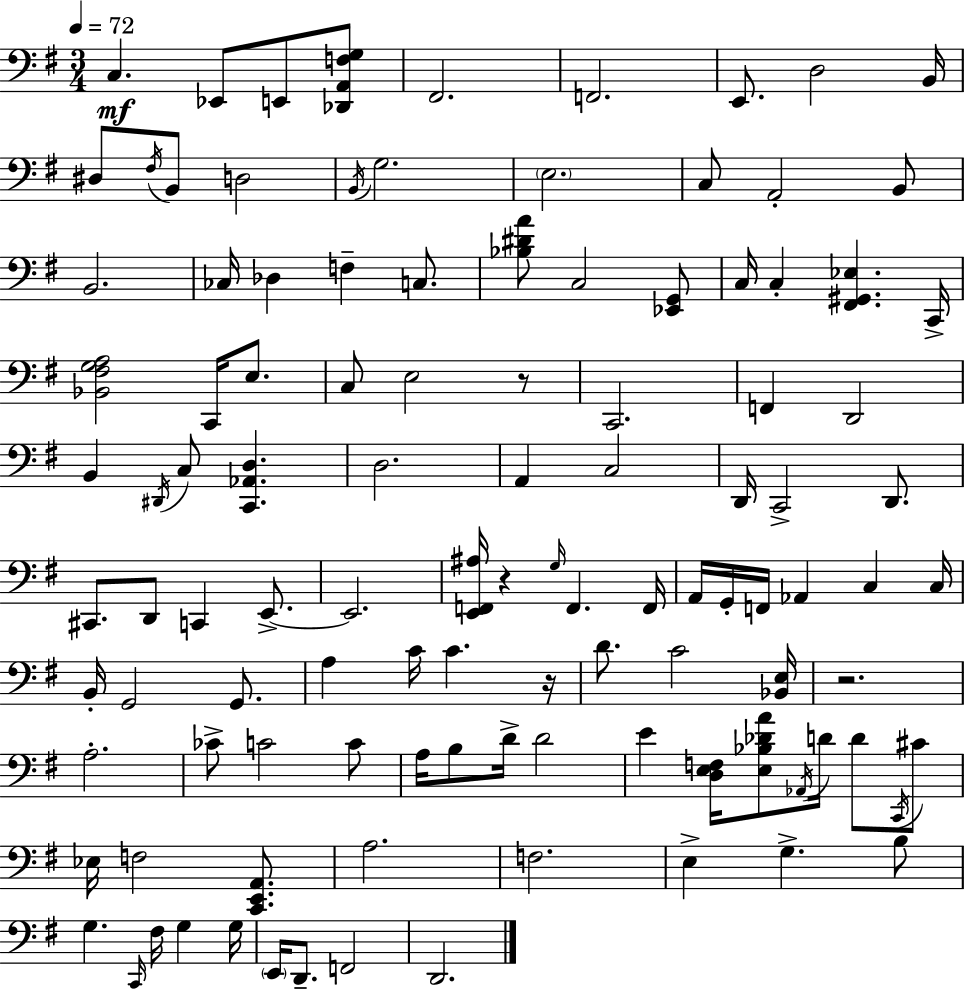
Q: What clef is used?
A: bass